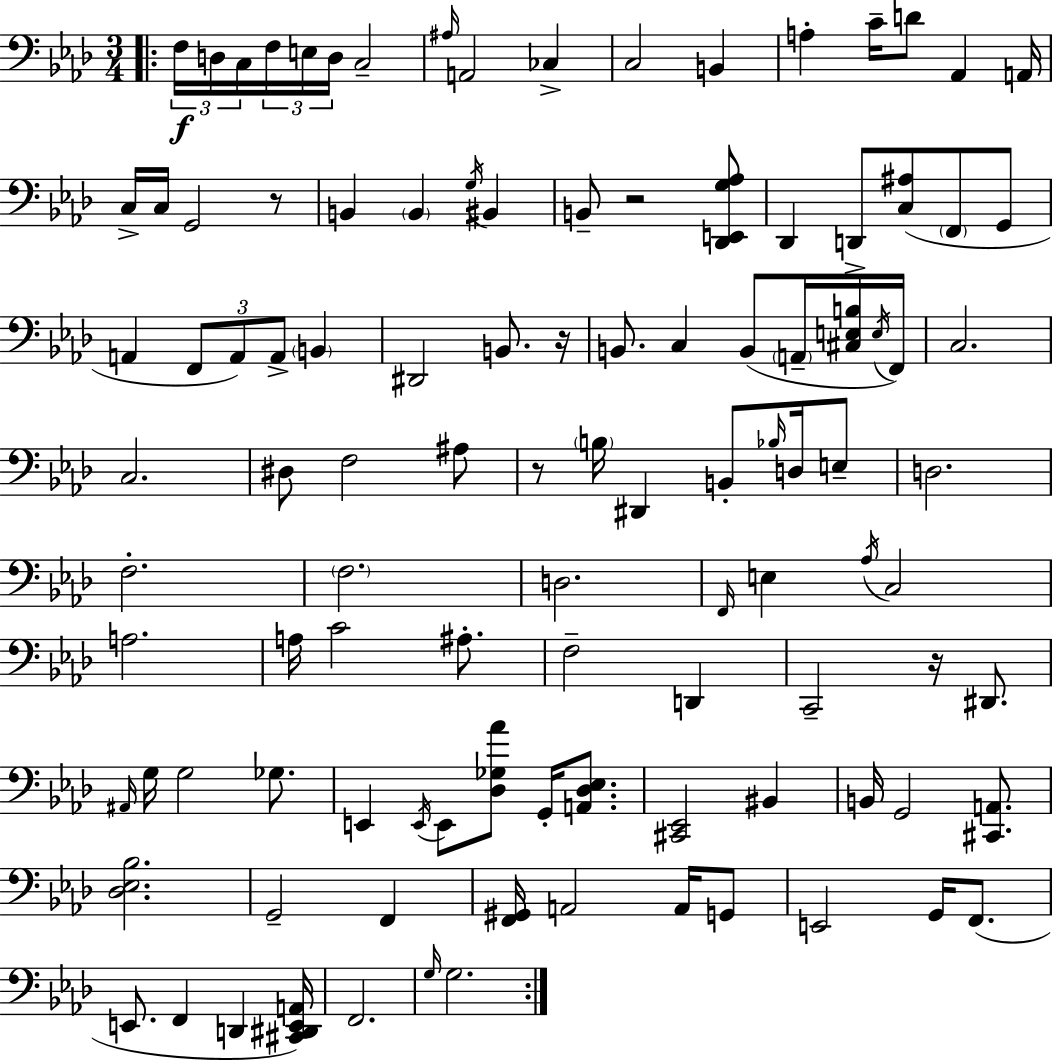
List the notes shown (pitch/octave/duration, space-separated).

3(F3/s D3/s C3/s) 3(F3/s E3/s D3/s) C3/h {A#3/s} A2/h Cb3/q C3/h B2/q A3/q C4/s D4/e Ab2/q A2/s C3/s C3/s G2/h R/e B2/q B2/q {G3/s} B#2/q B2/e R/h [Db2,E2,G3,Ab3]/e Db2/q D2/e [C3,A#3]/e F2/e G2/e A2/q 3(F2/e A2/e A2/e) B2/q D#2/h B2/e. R/s B2/e. C3/q B2/e A2/s [C#3,E3,B3]/s {E3/s} F2/s C3/h. C3/h. D#3/e F3/h A#3/e R/e B3/s D#2/q B2/e {Bb3/s} D3/s E3/e D3/h. F3/h. F3/h. D3/h. {F2/s} E3/q {Ab3/s} C3/h A3/h. A3/s C4/h A#3/e. F3/h D2/q C2/h R/s D#2/e. {A#2/s} G3/s G3/h Gb3/e. E2/q {E2/s} E2/e [Db3,Gb3,Ab4]/e G2/s [A2,Db3,Eb3]/e. [C#2,Eb2]/h B#2/q B2/s G2/h [C#2,A2]/e. [Db3,Eb3,Bb3]/h. G2/h F2/q [F2,G#2]/s A2/h A2/s G2/e E2/h G2/s F2/e. E2/e. F2/q D2/q [C#2,D#2,E2,A2]/s F2/h. {G3/s} G3/h.